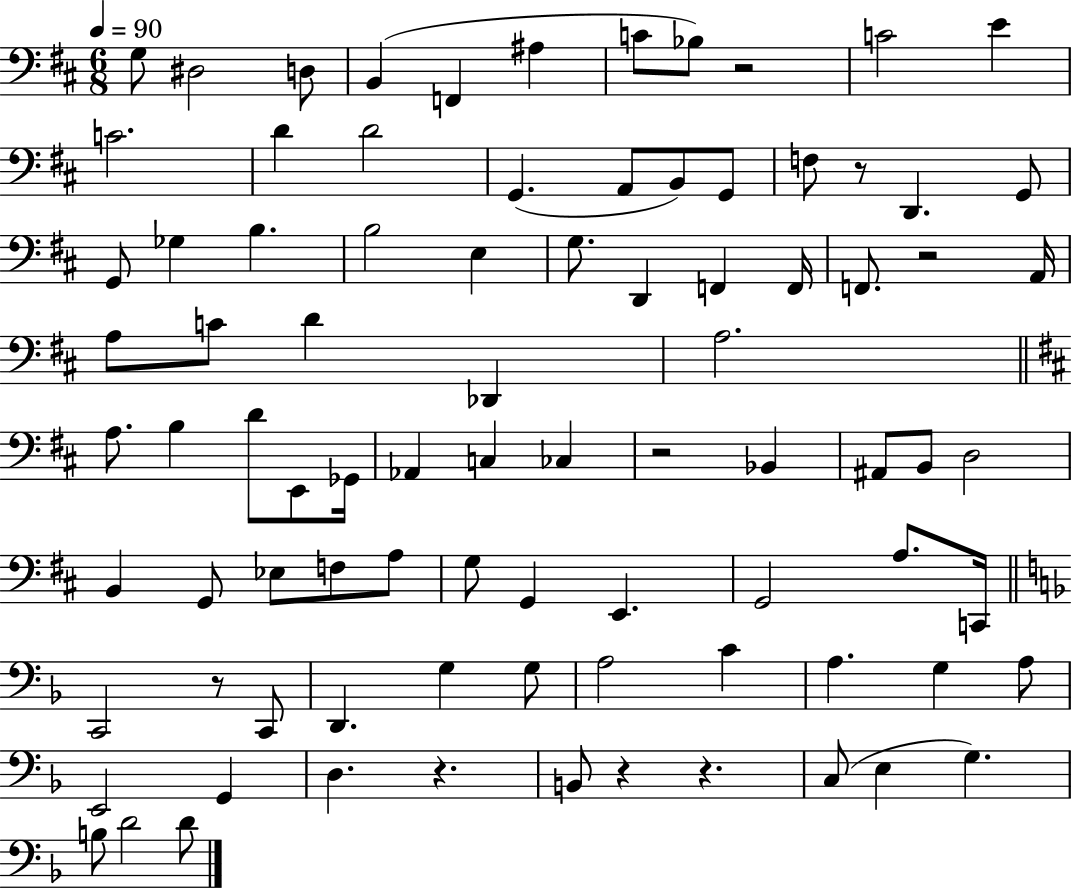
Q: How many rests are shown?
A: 8